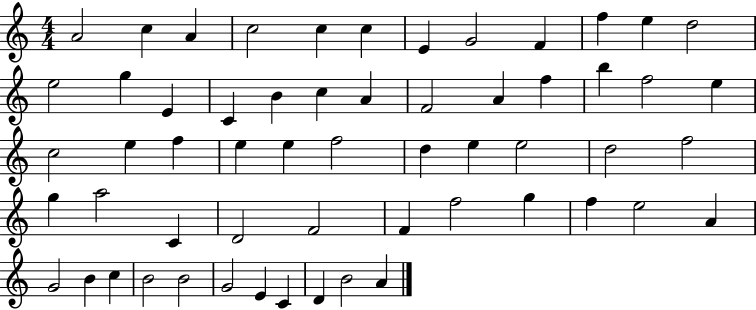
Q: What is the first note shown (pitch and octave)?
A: A4